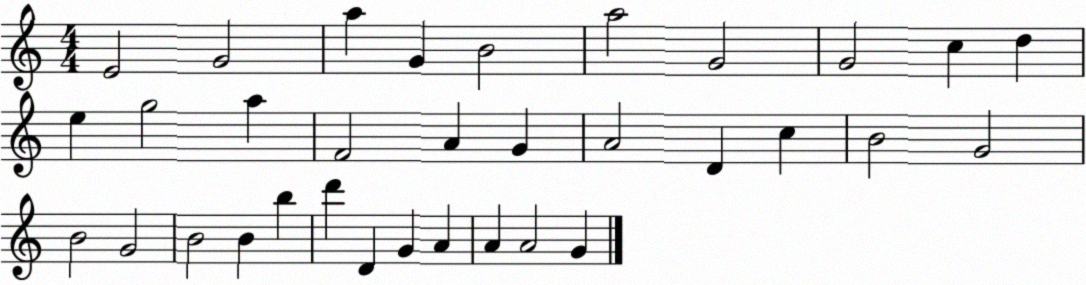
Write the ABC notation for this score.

X:1
T:
M:4/4
L:1/8
K:C
E4 G4 | a2 G2 B4 | a4 G4 | G4 c2 d2 |
e2 g4 a2 | F4 A2 G2 | A4 D2 c2 | B4 G4 |
B4 G4 | B4 B2 b2 | d'2 D2 G2 A2 | A2 A4 G2 |]